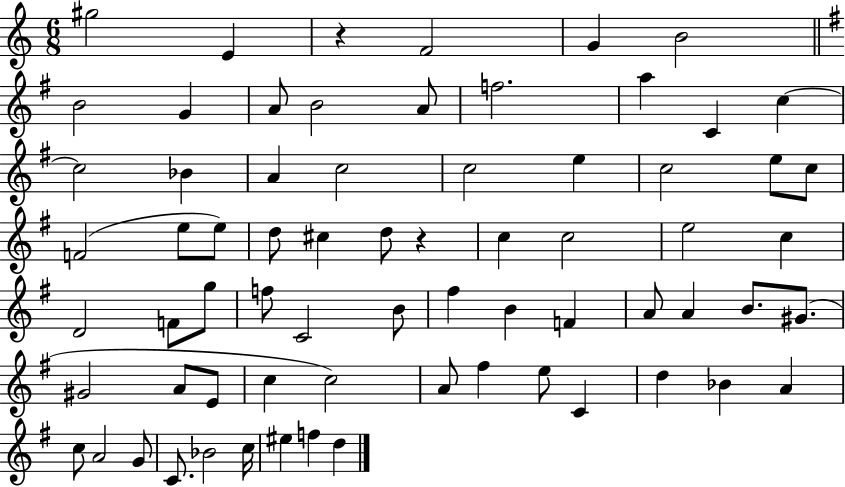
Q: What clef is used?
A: treble